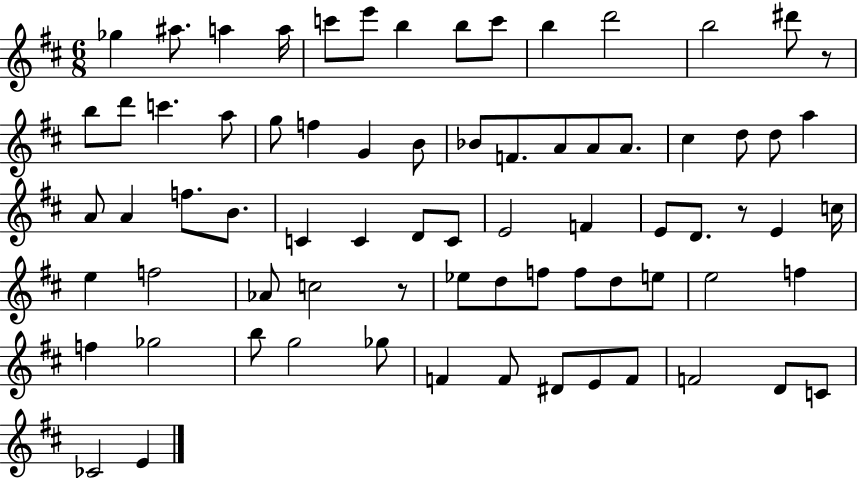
X:1
T:
M:6/8
L:1/8
K:D
_g2 ^a3/2 =a2 =a/2 | =c' e' b2 b =c' | b2 d'4 | b4 ^d' z |
b d' =c'3 a | g =f2 G2 B | _B =F3/2 A A A3/2 | c2 d d a2 |
A A2 =f3/2 B3/2 | =C2 =C2 D =C | E4 =F2 | E D3/2 z E2 =c/2 |
e2 =f4 | _A =c4 z | _e d =f =f d =e | e4 =f2 |
=f2 _g4 | b g4 _g | =F2 =F ^D E =F | =F4 D =C |
_C4 E2 |]